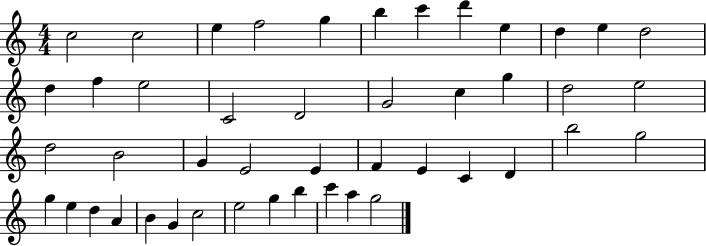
C5/h C5/h E5/q F5/h G5/q B5/q C6/q D6/q E5/q D5/q E5/q D5/h D5/q F5/q E5/h C4/h D4/h G4/h C5/q G5/q D5/h E5/h D5/h B4/h G4/q E4/h E4/q F4/q E4/q C4/q D4/q B5/h G5/h G5/q E5/q D5/q A4/q B4/q G4/q C5/h E5/h G5/q B5/q C6/q A5/q G5/h